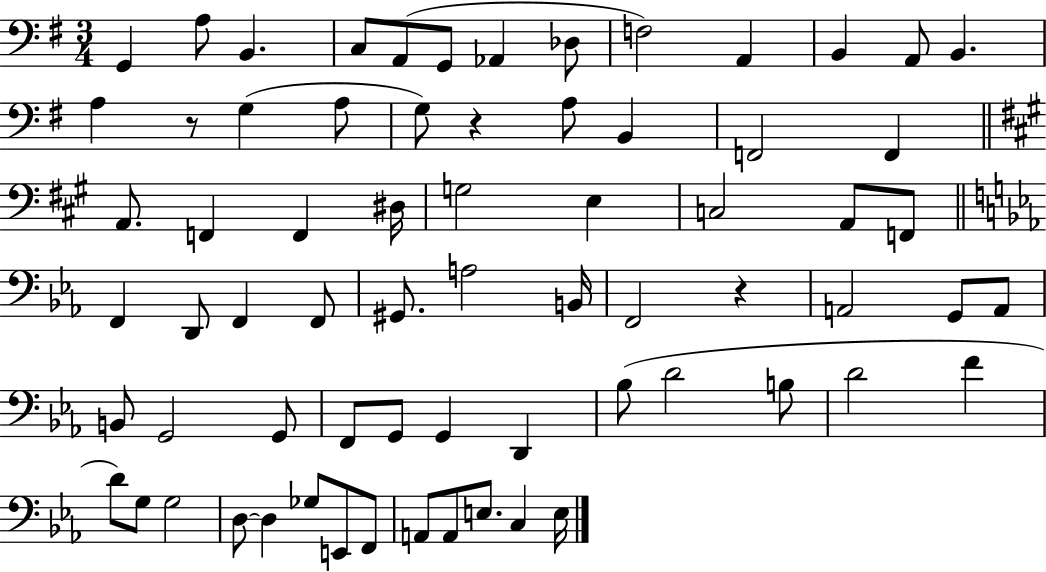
{
  \clef bass
  \numericTimeSignature
  \time 3/4
  \key g \major
  g,4 a8 b,4. | c8 a,8( g,8 aes,4 des8 | f2) a,4 | b,4 a,8 b,4. | \break a4 r8 g4( a8 | g8) r4 a8 b,4 | f,2 f,4 | \bar "||" \break \key a \major a,8. f,4 f,4 dis16 | g2 e4 | c2 a,8 f,8 | \bar "||" \break \key c \minor f,4 d,8 f,4 f,8 | gis,8. a2 b,16 | f,2 r4 | a,2 g,8 a,8 | \break b,8 g,2 g,8 | f,8 g,8 g,4 d,4 | bes8( d'2 b8 | d'2 f'4 | \break d'8) g8 g2 | d8~ d4 ges8 e,8 f,8 | a,8 a,8 e8. c4 e16 | \bar "|."
}